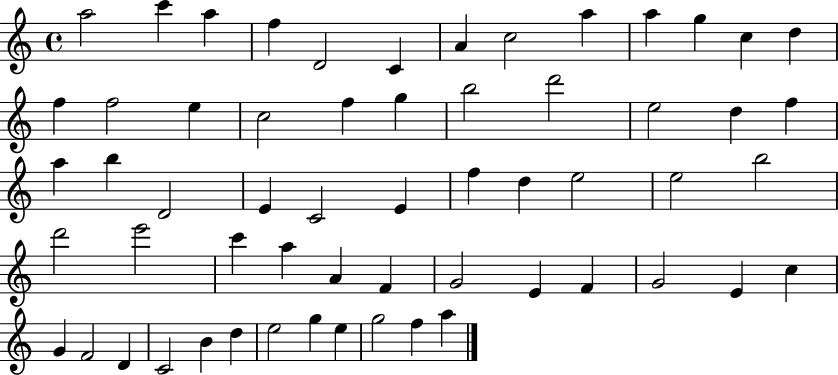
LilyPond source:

{
  \clef treble
  \time 4/4
  \defaultTimeSignature
  \key c \major
  a''2 c'''4 a''4 | f''4 d'2 c'4 | a'4 c''2 a''4 | a''4 g''4 c''4 d''4 | \break f''4 f''2 e''4 | c''2 f''4 g''4 | b''2 d'''2 | e''2 d''4 f''4 | \break a''4 b''4 d'2 | e'4 c'2 e'4 | f''4 d''4 e''2 | e''2 b''2 | \break d'''2 e'''2 | c'''4 a''4 a'4 f'4 | g'2 e'4 f'4 | g'2 e'4 c''4 | \break g'4 f'2 d'4 | c'2 b'4 d''4 | e''2 g''4 e''4 | g''2 f''4 a''4 | \break \bar "|."
}